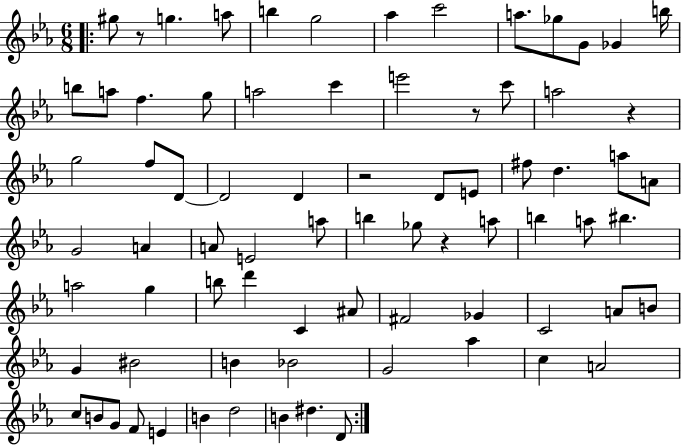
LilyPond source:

{
  \clef treble
  \numericTimeSignature
  \time 6/8
  \key ees \major
  \repeat volta 2 { \bar ".|:" gis''8 r8 g''4. a''8 | b''4 g''2 | aes''4 c'''2 | a''8. ges''8 g'8 ges'4 b''16 | \break b''8 a''8 f''4. g''8 | a''2 c'''4 | e'''2 r8 c'''8 | a''2 r4 | \break g''2 f''8 d'8~ | d'2 d'4 | r2 d'8 e'8 | fis''8 d''4. a''8 a'8 | \break g'2 a'4 | a'8 e'2 a''8 | b''4 ges''8 r4 a''8 | b''4 a''8 bis''4. | \break a''2 g''4 | b''8 d'''4 c'4 ais'8 | fis'2 ges'4 | c'2 a'8 b'8 | \break g'4 bis'2 | b'4 bes'2 | g'2 aes''4 | c''4 a'2 | \break c''8 b'8 g'8 f'8 e'4 | b'4 d''2 | b'4 dis''4. d'8 | }
}